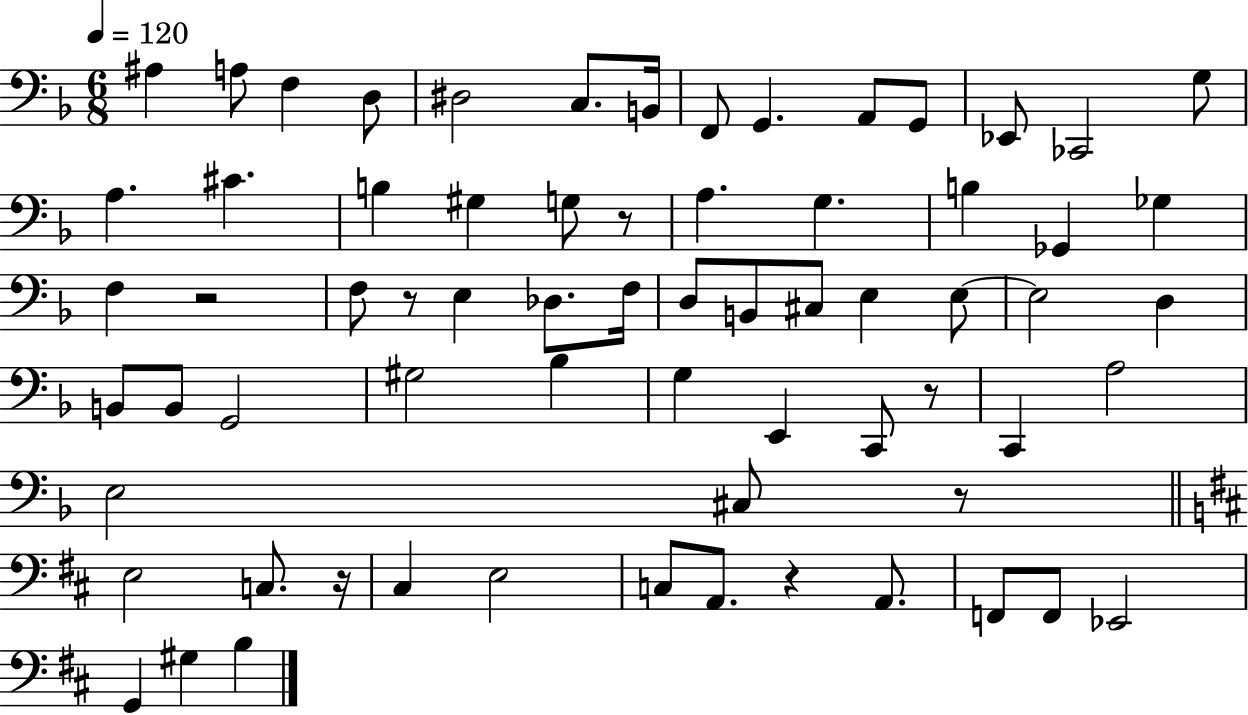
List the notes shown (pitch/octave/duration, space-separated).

A#3/q A3/e F3/q D3/e D#3/h C3/e. B2/s F2/e G2/q. A2/e G2/e Eb2/e Cb2/h G3/e A3/q. C#4/q. B3/q G#3/q G3/e R/e A3/q. G3/q. B3/q Gb2/q Gb3/q F3/q R/h F3/e R/e E3/q Db3/e. F3/s D3/e B2/e C#3/e E3/q E3/e E3/h D3/q B2/e B2/e G2/h G#3/h Bb3/q G3/q E2/q C2/e R/e C2/q A3/h E3/h C#3/e R/e E3/h C3/e. R/s C#3/q E3/h C3/e A2/e. R/q A2/e. F2/e F2/e Eb2/h G2/q G#3/q B3/q